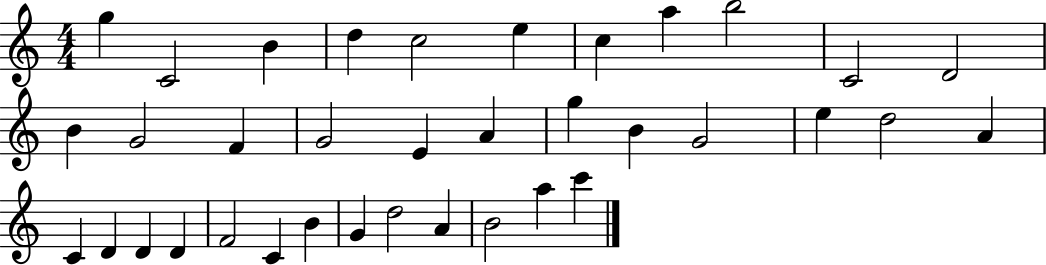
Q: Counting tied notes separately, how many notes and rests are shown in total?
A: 36